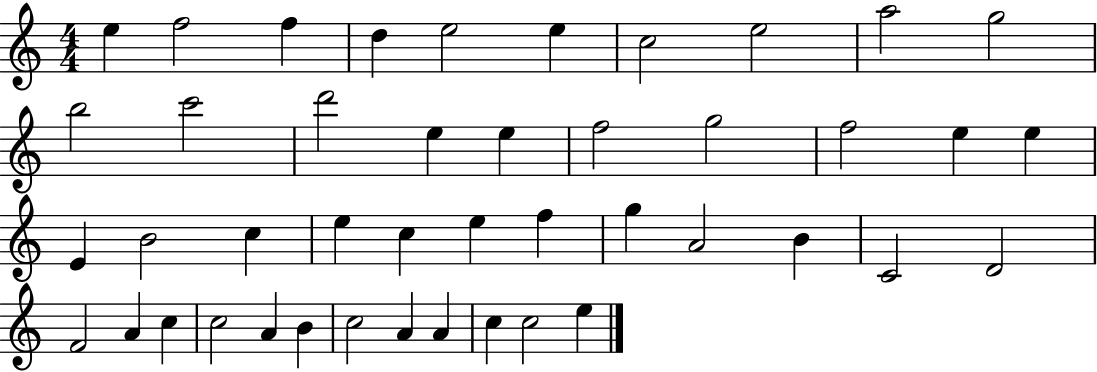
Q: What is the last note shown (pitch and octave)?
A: E5